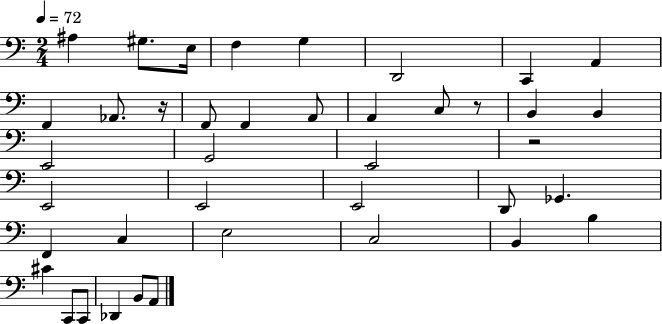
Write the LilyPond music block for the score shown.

{
  \clef bass
  \numericTimeSignature
  \time 2/4
  \key c \major
  \tempo 4 = 72
  ais4 gis8. e16 | f4 g4 | d,2 | c,4 a,4 | \break f,4 aes,8. r16 | f,8 f,4 a,8 | a,4 c8 r8 | b,4 b,4 | \break e,2 | g,2 | e,2 | r2 | \break e,2 | e,2 | e,2 | d,8 ges,4. | \break f,4 c4 | e2 | c2 | b,4 b4 | \break cis'4 c,8 c,8 | des,4 b,8 a,8 | \bar "|."
}